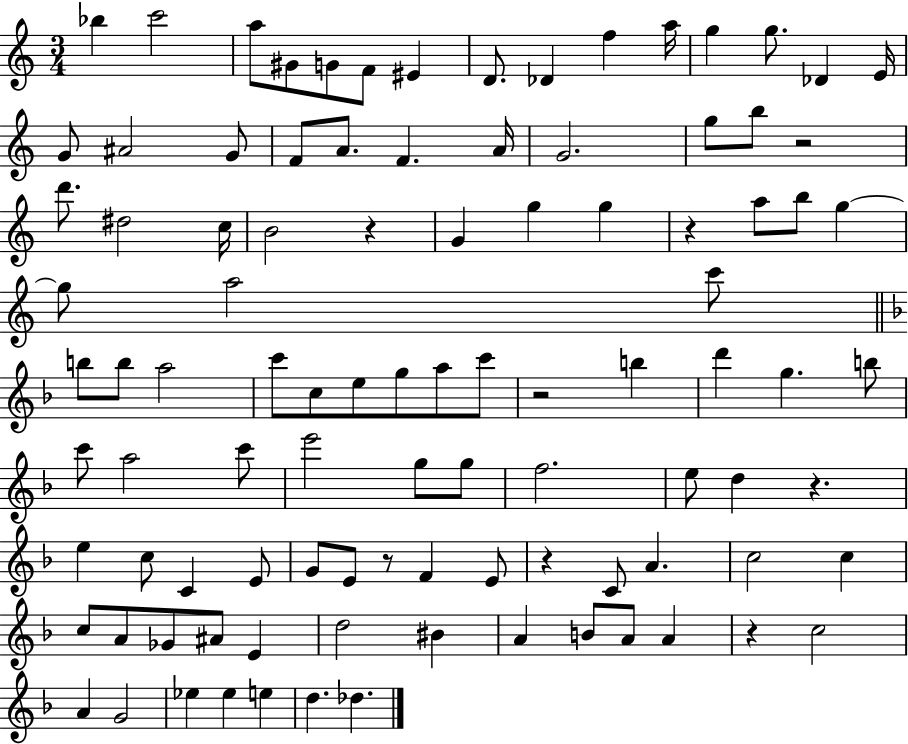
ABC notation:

X:1
T:
M:3/4
L:1/8
K:C
_b2 c'4 | a ^G =G F ^E2 | D3/2 _D2 f2 a/2 | g2 g3/2 _D2 E/2 |
G ^A4 G | F A3/2 F3 A/2 | G6 | g b z4 |
d'3/2 ^d4 c/2 | B4 z2 | G2 g2 g2 | z2 a b g2- |
g a4 c' ||
K:Dm
=b =b a4 | c' c e g a c' | z4 =b2 | d'2 g3 =b |
c' a4 c' | e'4 g g | f6 | e d2 z3 |
e2 c C2 E | G E z F2 E | z2 C A3 | c4 c2 |
c A _G ^A E2 | d4 ^B2 | A2 =B A A2 | z2 c4 |
A2 G4 | _e2 _e2 =e2 | d3 _d3 |]